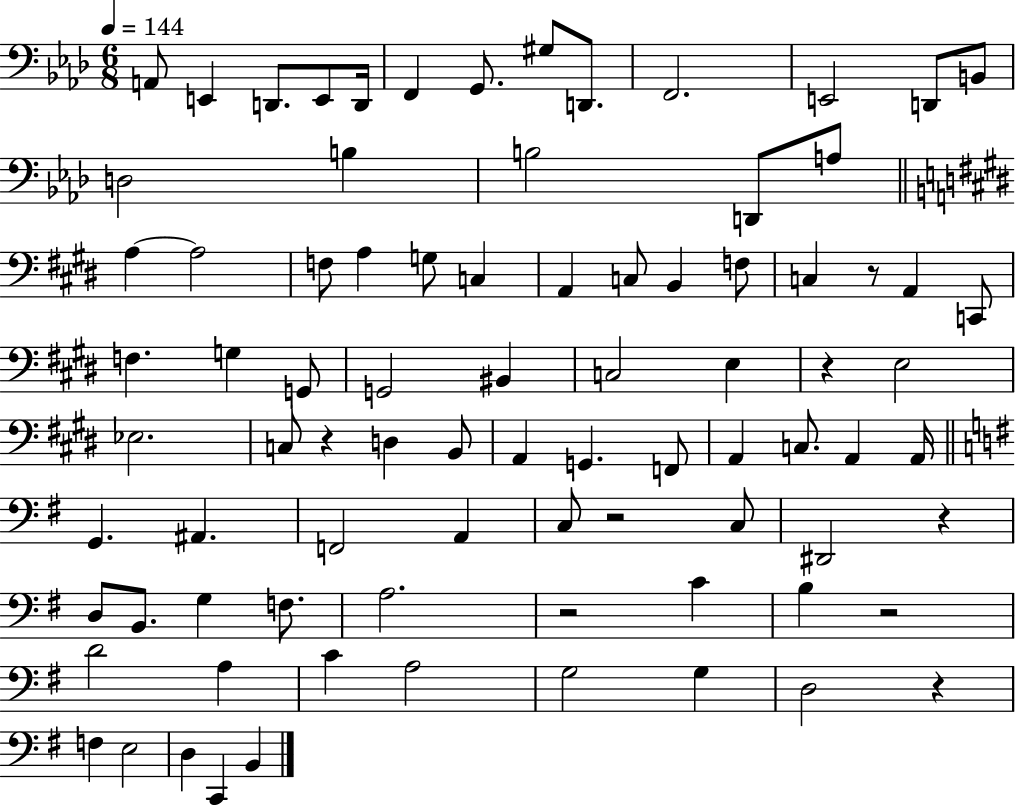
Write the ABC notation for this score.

X:1
T:
M:6/8
L:1/8
Q:1/4=144
K:Ab clef=bass
=A,, =E,,2 =D,,3/2 =E,, =D,,/2 | F,,2 G,,3/2 ^G, =D,,3/2 | F,,6 | =E,,4 =D,, =B,, |
=D,4 =B,2 | =B,4 =D,, =A, ||
K:E clef=bass
A,2- A,4 | =F, A,2 =G, =C,2 | A,,2 =C, B,,2 =F, | =C,2 z A,,2 =C,, |
=F,3 =G,2 =G,, | =G,,4 ^B,,2 | =C,4 E,2 | z2 E,4 |
_E,6 | =C, z2 =D,2 B,, | A,,2 =G,,3 =F,, | A,,2 =C,3/2 A,,2 A,,/2 ||
K:G clef=bass
G,,3 ^A,,3 | =F,,4 A,,2 | C, z4 C, | ^D,,4 z2 |
D, B,,3/2 G,2 =F,3/2 | A,6 | z4 C2 | B,2 z4 |
D4 A,2 | C2 A,4 | G,4 G,2 | D,4 z2 |
=F,2 E,4 | D,2 C,,2 B,,2 |]